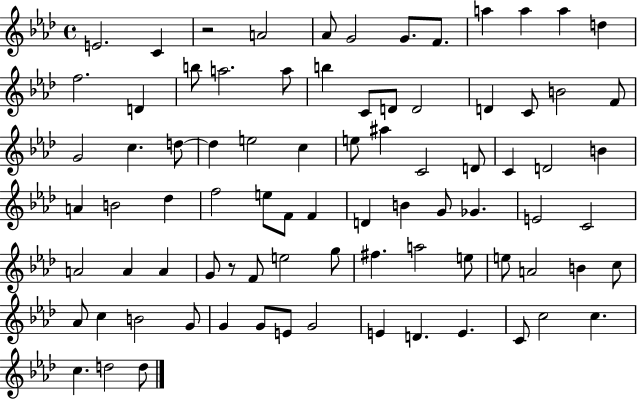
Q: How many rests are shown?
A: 2